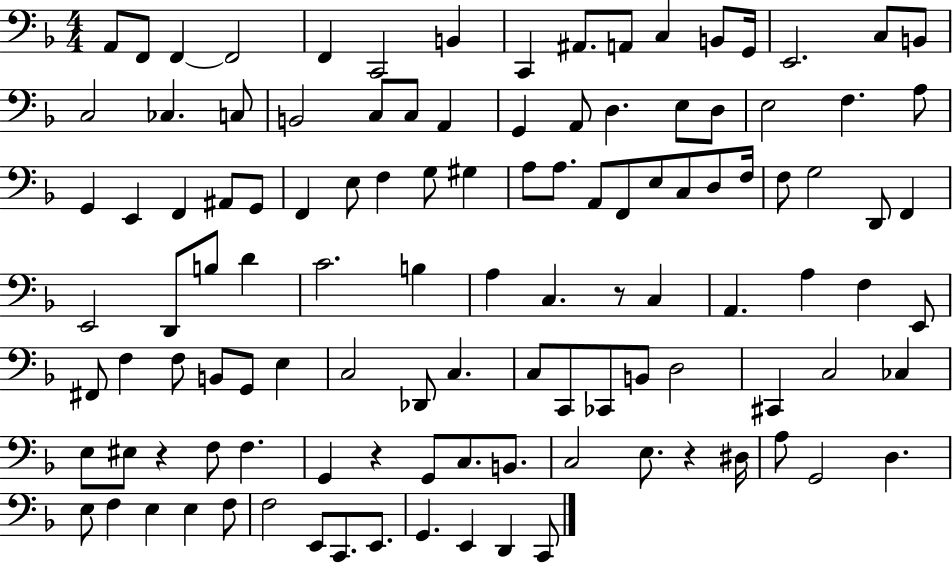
{
  \clef bass
  \numericTimeSignature
  \time 4/4
  \key f \major
  a,8 f,8 f,4~ f,2 | f,4 c,2 b,4 | c,4 ais,8. a,8 c4 b,8 g,16 | e,2. c8 b,8 | \break c2 ces4. c8 | b,2 c8 c8 a,4 | g,4 a,8 d4. e8 d8 | e2 f4. a8 | \break g,4 e,4 f,4 ais,8 g,8 | f,4 e8 f4 g8 gis4 | a8 a8. a,8 f,8 e8 c8 d8 f16 | f8 g2 d,8 f,4 | \break e,2 d,8 b8 d'4 | c'2. b4 | a4 c4. r8 c4 | a,4. a4 f4 e,8 | \break fis,8 f4 f8 b,8 g,8 e4 | c2 des,8 c4. | c8 c,8 ces,8 b,8 d2 | cis,4 c2 ces4 | \break e8 eis8 r4 f8 f4. | g,4 r4 g,8 c8. b,8. | c2 e8. r4 dis16 | a8 g,2 d4. | \break e8 f4 e4 e4 f8 | f2 e,8 c,8. e,8. | g,4. e,4 d,4 c,8 | \bar "|."
}